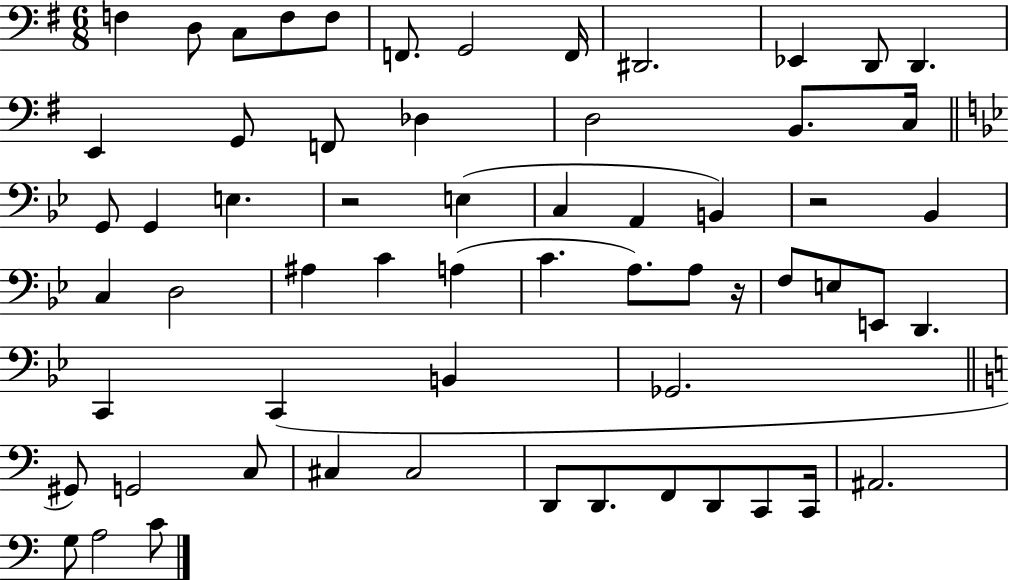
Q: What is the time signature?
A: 6/8